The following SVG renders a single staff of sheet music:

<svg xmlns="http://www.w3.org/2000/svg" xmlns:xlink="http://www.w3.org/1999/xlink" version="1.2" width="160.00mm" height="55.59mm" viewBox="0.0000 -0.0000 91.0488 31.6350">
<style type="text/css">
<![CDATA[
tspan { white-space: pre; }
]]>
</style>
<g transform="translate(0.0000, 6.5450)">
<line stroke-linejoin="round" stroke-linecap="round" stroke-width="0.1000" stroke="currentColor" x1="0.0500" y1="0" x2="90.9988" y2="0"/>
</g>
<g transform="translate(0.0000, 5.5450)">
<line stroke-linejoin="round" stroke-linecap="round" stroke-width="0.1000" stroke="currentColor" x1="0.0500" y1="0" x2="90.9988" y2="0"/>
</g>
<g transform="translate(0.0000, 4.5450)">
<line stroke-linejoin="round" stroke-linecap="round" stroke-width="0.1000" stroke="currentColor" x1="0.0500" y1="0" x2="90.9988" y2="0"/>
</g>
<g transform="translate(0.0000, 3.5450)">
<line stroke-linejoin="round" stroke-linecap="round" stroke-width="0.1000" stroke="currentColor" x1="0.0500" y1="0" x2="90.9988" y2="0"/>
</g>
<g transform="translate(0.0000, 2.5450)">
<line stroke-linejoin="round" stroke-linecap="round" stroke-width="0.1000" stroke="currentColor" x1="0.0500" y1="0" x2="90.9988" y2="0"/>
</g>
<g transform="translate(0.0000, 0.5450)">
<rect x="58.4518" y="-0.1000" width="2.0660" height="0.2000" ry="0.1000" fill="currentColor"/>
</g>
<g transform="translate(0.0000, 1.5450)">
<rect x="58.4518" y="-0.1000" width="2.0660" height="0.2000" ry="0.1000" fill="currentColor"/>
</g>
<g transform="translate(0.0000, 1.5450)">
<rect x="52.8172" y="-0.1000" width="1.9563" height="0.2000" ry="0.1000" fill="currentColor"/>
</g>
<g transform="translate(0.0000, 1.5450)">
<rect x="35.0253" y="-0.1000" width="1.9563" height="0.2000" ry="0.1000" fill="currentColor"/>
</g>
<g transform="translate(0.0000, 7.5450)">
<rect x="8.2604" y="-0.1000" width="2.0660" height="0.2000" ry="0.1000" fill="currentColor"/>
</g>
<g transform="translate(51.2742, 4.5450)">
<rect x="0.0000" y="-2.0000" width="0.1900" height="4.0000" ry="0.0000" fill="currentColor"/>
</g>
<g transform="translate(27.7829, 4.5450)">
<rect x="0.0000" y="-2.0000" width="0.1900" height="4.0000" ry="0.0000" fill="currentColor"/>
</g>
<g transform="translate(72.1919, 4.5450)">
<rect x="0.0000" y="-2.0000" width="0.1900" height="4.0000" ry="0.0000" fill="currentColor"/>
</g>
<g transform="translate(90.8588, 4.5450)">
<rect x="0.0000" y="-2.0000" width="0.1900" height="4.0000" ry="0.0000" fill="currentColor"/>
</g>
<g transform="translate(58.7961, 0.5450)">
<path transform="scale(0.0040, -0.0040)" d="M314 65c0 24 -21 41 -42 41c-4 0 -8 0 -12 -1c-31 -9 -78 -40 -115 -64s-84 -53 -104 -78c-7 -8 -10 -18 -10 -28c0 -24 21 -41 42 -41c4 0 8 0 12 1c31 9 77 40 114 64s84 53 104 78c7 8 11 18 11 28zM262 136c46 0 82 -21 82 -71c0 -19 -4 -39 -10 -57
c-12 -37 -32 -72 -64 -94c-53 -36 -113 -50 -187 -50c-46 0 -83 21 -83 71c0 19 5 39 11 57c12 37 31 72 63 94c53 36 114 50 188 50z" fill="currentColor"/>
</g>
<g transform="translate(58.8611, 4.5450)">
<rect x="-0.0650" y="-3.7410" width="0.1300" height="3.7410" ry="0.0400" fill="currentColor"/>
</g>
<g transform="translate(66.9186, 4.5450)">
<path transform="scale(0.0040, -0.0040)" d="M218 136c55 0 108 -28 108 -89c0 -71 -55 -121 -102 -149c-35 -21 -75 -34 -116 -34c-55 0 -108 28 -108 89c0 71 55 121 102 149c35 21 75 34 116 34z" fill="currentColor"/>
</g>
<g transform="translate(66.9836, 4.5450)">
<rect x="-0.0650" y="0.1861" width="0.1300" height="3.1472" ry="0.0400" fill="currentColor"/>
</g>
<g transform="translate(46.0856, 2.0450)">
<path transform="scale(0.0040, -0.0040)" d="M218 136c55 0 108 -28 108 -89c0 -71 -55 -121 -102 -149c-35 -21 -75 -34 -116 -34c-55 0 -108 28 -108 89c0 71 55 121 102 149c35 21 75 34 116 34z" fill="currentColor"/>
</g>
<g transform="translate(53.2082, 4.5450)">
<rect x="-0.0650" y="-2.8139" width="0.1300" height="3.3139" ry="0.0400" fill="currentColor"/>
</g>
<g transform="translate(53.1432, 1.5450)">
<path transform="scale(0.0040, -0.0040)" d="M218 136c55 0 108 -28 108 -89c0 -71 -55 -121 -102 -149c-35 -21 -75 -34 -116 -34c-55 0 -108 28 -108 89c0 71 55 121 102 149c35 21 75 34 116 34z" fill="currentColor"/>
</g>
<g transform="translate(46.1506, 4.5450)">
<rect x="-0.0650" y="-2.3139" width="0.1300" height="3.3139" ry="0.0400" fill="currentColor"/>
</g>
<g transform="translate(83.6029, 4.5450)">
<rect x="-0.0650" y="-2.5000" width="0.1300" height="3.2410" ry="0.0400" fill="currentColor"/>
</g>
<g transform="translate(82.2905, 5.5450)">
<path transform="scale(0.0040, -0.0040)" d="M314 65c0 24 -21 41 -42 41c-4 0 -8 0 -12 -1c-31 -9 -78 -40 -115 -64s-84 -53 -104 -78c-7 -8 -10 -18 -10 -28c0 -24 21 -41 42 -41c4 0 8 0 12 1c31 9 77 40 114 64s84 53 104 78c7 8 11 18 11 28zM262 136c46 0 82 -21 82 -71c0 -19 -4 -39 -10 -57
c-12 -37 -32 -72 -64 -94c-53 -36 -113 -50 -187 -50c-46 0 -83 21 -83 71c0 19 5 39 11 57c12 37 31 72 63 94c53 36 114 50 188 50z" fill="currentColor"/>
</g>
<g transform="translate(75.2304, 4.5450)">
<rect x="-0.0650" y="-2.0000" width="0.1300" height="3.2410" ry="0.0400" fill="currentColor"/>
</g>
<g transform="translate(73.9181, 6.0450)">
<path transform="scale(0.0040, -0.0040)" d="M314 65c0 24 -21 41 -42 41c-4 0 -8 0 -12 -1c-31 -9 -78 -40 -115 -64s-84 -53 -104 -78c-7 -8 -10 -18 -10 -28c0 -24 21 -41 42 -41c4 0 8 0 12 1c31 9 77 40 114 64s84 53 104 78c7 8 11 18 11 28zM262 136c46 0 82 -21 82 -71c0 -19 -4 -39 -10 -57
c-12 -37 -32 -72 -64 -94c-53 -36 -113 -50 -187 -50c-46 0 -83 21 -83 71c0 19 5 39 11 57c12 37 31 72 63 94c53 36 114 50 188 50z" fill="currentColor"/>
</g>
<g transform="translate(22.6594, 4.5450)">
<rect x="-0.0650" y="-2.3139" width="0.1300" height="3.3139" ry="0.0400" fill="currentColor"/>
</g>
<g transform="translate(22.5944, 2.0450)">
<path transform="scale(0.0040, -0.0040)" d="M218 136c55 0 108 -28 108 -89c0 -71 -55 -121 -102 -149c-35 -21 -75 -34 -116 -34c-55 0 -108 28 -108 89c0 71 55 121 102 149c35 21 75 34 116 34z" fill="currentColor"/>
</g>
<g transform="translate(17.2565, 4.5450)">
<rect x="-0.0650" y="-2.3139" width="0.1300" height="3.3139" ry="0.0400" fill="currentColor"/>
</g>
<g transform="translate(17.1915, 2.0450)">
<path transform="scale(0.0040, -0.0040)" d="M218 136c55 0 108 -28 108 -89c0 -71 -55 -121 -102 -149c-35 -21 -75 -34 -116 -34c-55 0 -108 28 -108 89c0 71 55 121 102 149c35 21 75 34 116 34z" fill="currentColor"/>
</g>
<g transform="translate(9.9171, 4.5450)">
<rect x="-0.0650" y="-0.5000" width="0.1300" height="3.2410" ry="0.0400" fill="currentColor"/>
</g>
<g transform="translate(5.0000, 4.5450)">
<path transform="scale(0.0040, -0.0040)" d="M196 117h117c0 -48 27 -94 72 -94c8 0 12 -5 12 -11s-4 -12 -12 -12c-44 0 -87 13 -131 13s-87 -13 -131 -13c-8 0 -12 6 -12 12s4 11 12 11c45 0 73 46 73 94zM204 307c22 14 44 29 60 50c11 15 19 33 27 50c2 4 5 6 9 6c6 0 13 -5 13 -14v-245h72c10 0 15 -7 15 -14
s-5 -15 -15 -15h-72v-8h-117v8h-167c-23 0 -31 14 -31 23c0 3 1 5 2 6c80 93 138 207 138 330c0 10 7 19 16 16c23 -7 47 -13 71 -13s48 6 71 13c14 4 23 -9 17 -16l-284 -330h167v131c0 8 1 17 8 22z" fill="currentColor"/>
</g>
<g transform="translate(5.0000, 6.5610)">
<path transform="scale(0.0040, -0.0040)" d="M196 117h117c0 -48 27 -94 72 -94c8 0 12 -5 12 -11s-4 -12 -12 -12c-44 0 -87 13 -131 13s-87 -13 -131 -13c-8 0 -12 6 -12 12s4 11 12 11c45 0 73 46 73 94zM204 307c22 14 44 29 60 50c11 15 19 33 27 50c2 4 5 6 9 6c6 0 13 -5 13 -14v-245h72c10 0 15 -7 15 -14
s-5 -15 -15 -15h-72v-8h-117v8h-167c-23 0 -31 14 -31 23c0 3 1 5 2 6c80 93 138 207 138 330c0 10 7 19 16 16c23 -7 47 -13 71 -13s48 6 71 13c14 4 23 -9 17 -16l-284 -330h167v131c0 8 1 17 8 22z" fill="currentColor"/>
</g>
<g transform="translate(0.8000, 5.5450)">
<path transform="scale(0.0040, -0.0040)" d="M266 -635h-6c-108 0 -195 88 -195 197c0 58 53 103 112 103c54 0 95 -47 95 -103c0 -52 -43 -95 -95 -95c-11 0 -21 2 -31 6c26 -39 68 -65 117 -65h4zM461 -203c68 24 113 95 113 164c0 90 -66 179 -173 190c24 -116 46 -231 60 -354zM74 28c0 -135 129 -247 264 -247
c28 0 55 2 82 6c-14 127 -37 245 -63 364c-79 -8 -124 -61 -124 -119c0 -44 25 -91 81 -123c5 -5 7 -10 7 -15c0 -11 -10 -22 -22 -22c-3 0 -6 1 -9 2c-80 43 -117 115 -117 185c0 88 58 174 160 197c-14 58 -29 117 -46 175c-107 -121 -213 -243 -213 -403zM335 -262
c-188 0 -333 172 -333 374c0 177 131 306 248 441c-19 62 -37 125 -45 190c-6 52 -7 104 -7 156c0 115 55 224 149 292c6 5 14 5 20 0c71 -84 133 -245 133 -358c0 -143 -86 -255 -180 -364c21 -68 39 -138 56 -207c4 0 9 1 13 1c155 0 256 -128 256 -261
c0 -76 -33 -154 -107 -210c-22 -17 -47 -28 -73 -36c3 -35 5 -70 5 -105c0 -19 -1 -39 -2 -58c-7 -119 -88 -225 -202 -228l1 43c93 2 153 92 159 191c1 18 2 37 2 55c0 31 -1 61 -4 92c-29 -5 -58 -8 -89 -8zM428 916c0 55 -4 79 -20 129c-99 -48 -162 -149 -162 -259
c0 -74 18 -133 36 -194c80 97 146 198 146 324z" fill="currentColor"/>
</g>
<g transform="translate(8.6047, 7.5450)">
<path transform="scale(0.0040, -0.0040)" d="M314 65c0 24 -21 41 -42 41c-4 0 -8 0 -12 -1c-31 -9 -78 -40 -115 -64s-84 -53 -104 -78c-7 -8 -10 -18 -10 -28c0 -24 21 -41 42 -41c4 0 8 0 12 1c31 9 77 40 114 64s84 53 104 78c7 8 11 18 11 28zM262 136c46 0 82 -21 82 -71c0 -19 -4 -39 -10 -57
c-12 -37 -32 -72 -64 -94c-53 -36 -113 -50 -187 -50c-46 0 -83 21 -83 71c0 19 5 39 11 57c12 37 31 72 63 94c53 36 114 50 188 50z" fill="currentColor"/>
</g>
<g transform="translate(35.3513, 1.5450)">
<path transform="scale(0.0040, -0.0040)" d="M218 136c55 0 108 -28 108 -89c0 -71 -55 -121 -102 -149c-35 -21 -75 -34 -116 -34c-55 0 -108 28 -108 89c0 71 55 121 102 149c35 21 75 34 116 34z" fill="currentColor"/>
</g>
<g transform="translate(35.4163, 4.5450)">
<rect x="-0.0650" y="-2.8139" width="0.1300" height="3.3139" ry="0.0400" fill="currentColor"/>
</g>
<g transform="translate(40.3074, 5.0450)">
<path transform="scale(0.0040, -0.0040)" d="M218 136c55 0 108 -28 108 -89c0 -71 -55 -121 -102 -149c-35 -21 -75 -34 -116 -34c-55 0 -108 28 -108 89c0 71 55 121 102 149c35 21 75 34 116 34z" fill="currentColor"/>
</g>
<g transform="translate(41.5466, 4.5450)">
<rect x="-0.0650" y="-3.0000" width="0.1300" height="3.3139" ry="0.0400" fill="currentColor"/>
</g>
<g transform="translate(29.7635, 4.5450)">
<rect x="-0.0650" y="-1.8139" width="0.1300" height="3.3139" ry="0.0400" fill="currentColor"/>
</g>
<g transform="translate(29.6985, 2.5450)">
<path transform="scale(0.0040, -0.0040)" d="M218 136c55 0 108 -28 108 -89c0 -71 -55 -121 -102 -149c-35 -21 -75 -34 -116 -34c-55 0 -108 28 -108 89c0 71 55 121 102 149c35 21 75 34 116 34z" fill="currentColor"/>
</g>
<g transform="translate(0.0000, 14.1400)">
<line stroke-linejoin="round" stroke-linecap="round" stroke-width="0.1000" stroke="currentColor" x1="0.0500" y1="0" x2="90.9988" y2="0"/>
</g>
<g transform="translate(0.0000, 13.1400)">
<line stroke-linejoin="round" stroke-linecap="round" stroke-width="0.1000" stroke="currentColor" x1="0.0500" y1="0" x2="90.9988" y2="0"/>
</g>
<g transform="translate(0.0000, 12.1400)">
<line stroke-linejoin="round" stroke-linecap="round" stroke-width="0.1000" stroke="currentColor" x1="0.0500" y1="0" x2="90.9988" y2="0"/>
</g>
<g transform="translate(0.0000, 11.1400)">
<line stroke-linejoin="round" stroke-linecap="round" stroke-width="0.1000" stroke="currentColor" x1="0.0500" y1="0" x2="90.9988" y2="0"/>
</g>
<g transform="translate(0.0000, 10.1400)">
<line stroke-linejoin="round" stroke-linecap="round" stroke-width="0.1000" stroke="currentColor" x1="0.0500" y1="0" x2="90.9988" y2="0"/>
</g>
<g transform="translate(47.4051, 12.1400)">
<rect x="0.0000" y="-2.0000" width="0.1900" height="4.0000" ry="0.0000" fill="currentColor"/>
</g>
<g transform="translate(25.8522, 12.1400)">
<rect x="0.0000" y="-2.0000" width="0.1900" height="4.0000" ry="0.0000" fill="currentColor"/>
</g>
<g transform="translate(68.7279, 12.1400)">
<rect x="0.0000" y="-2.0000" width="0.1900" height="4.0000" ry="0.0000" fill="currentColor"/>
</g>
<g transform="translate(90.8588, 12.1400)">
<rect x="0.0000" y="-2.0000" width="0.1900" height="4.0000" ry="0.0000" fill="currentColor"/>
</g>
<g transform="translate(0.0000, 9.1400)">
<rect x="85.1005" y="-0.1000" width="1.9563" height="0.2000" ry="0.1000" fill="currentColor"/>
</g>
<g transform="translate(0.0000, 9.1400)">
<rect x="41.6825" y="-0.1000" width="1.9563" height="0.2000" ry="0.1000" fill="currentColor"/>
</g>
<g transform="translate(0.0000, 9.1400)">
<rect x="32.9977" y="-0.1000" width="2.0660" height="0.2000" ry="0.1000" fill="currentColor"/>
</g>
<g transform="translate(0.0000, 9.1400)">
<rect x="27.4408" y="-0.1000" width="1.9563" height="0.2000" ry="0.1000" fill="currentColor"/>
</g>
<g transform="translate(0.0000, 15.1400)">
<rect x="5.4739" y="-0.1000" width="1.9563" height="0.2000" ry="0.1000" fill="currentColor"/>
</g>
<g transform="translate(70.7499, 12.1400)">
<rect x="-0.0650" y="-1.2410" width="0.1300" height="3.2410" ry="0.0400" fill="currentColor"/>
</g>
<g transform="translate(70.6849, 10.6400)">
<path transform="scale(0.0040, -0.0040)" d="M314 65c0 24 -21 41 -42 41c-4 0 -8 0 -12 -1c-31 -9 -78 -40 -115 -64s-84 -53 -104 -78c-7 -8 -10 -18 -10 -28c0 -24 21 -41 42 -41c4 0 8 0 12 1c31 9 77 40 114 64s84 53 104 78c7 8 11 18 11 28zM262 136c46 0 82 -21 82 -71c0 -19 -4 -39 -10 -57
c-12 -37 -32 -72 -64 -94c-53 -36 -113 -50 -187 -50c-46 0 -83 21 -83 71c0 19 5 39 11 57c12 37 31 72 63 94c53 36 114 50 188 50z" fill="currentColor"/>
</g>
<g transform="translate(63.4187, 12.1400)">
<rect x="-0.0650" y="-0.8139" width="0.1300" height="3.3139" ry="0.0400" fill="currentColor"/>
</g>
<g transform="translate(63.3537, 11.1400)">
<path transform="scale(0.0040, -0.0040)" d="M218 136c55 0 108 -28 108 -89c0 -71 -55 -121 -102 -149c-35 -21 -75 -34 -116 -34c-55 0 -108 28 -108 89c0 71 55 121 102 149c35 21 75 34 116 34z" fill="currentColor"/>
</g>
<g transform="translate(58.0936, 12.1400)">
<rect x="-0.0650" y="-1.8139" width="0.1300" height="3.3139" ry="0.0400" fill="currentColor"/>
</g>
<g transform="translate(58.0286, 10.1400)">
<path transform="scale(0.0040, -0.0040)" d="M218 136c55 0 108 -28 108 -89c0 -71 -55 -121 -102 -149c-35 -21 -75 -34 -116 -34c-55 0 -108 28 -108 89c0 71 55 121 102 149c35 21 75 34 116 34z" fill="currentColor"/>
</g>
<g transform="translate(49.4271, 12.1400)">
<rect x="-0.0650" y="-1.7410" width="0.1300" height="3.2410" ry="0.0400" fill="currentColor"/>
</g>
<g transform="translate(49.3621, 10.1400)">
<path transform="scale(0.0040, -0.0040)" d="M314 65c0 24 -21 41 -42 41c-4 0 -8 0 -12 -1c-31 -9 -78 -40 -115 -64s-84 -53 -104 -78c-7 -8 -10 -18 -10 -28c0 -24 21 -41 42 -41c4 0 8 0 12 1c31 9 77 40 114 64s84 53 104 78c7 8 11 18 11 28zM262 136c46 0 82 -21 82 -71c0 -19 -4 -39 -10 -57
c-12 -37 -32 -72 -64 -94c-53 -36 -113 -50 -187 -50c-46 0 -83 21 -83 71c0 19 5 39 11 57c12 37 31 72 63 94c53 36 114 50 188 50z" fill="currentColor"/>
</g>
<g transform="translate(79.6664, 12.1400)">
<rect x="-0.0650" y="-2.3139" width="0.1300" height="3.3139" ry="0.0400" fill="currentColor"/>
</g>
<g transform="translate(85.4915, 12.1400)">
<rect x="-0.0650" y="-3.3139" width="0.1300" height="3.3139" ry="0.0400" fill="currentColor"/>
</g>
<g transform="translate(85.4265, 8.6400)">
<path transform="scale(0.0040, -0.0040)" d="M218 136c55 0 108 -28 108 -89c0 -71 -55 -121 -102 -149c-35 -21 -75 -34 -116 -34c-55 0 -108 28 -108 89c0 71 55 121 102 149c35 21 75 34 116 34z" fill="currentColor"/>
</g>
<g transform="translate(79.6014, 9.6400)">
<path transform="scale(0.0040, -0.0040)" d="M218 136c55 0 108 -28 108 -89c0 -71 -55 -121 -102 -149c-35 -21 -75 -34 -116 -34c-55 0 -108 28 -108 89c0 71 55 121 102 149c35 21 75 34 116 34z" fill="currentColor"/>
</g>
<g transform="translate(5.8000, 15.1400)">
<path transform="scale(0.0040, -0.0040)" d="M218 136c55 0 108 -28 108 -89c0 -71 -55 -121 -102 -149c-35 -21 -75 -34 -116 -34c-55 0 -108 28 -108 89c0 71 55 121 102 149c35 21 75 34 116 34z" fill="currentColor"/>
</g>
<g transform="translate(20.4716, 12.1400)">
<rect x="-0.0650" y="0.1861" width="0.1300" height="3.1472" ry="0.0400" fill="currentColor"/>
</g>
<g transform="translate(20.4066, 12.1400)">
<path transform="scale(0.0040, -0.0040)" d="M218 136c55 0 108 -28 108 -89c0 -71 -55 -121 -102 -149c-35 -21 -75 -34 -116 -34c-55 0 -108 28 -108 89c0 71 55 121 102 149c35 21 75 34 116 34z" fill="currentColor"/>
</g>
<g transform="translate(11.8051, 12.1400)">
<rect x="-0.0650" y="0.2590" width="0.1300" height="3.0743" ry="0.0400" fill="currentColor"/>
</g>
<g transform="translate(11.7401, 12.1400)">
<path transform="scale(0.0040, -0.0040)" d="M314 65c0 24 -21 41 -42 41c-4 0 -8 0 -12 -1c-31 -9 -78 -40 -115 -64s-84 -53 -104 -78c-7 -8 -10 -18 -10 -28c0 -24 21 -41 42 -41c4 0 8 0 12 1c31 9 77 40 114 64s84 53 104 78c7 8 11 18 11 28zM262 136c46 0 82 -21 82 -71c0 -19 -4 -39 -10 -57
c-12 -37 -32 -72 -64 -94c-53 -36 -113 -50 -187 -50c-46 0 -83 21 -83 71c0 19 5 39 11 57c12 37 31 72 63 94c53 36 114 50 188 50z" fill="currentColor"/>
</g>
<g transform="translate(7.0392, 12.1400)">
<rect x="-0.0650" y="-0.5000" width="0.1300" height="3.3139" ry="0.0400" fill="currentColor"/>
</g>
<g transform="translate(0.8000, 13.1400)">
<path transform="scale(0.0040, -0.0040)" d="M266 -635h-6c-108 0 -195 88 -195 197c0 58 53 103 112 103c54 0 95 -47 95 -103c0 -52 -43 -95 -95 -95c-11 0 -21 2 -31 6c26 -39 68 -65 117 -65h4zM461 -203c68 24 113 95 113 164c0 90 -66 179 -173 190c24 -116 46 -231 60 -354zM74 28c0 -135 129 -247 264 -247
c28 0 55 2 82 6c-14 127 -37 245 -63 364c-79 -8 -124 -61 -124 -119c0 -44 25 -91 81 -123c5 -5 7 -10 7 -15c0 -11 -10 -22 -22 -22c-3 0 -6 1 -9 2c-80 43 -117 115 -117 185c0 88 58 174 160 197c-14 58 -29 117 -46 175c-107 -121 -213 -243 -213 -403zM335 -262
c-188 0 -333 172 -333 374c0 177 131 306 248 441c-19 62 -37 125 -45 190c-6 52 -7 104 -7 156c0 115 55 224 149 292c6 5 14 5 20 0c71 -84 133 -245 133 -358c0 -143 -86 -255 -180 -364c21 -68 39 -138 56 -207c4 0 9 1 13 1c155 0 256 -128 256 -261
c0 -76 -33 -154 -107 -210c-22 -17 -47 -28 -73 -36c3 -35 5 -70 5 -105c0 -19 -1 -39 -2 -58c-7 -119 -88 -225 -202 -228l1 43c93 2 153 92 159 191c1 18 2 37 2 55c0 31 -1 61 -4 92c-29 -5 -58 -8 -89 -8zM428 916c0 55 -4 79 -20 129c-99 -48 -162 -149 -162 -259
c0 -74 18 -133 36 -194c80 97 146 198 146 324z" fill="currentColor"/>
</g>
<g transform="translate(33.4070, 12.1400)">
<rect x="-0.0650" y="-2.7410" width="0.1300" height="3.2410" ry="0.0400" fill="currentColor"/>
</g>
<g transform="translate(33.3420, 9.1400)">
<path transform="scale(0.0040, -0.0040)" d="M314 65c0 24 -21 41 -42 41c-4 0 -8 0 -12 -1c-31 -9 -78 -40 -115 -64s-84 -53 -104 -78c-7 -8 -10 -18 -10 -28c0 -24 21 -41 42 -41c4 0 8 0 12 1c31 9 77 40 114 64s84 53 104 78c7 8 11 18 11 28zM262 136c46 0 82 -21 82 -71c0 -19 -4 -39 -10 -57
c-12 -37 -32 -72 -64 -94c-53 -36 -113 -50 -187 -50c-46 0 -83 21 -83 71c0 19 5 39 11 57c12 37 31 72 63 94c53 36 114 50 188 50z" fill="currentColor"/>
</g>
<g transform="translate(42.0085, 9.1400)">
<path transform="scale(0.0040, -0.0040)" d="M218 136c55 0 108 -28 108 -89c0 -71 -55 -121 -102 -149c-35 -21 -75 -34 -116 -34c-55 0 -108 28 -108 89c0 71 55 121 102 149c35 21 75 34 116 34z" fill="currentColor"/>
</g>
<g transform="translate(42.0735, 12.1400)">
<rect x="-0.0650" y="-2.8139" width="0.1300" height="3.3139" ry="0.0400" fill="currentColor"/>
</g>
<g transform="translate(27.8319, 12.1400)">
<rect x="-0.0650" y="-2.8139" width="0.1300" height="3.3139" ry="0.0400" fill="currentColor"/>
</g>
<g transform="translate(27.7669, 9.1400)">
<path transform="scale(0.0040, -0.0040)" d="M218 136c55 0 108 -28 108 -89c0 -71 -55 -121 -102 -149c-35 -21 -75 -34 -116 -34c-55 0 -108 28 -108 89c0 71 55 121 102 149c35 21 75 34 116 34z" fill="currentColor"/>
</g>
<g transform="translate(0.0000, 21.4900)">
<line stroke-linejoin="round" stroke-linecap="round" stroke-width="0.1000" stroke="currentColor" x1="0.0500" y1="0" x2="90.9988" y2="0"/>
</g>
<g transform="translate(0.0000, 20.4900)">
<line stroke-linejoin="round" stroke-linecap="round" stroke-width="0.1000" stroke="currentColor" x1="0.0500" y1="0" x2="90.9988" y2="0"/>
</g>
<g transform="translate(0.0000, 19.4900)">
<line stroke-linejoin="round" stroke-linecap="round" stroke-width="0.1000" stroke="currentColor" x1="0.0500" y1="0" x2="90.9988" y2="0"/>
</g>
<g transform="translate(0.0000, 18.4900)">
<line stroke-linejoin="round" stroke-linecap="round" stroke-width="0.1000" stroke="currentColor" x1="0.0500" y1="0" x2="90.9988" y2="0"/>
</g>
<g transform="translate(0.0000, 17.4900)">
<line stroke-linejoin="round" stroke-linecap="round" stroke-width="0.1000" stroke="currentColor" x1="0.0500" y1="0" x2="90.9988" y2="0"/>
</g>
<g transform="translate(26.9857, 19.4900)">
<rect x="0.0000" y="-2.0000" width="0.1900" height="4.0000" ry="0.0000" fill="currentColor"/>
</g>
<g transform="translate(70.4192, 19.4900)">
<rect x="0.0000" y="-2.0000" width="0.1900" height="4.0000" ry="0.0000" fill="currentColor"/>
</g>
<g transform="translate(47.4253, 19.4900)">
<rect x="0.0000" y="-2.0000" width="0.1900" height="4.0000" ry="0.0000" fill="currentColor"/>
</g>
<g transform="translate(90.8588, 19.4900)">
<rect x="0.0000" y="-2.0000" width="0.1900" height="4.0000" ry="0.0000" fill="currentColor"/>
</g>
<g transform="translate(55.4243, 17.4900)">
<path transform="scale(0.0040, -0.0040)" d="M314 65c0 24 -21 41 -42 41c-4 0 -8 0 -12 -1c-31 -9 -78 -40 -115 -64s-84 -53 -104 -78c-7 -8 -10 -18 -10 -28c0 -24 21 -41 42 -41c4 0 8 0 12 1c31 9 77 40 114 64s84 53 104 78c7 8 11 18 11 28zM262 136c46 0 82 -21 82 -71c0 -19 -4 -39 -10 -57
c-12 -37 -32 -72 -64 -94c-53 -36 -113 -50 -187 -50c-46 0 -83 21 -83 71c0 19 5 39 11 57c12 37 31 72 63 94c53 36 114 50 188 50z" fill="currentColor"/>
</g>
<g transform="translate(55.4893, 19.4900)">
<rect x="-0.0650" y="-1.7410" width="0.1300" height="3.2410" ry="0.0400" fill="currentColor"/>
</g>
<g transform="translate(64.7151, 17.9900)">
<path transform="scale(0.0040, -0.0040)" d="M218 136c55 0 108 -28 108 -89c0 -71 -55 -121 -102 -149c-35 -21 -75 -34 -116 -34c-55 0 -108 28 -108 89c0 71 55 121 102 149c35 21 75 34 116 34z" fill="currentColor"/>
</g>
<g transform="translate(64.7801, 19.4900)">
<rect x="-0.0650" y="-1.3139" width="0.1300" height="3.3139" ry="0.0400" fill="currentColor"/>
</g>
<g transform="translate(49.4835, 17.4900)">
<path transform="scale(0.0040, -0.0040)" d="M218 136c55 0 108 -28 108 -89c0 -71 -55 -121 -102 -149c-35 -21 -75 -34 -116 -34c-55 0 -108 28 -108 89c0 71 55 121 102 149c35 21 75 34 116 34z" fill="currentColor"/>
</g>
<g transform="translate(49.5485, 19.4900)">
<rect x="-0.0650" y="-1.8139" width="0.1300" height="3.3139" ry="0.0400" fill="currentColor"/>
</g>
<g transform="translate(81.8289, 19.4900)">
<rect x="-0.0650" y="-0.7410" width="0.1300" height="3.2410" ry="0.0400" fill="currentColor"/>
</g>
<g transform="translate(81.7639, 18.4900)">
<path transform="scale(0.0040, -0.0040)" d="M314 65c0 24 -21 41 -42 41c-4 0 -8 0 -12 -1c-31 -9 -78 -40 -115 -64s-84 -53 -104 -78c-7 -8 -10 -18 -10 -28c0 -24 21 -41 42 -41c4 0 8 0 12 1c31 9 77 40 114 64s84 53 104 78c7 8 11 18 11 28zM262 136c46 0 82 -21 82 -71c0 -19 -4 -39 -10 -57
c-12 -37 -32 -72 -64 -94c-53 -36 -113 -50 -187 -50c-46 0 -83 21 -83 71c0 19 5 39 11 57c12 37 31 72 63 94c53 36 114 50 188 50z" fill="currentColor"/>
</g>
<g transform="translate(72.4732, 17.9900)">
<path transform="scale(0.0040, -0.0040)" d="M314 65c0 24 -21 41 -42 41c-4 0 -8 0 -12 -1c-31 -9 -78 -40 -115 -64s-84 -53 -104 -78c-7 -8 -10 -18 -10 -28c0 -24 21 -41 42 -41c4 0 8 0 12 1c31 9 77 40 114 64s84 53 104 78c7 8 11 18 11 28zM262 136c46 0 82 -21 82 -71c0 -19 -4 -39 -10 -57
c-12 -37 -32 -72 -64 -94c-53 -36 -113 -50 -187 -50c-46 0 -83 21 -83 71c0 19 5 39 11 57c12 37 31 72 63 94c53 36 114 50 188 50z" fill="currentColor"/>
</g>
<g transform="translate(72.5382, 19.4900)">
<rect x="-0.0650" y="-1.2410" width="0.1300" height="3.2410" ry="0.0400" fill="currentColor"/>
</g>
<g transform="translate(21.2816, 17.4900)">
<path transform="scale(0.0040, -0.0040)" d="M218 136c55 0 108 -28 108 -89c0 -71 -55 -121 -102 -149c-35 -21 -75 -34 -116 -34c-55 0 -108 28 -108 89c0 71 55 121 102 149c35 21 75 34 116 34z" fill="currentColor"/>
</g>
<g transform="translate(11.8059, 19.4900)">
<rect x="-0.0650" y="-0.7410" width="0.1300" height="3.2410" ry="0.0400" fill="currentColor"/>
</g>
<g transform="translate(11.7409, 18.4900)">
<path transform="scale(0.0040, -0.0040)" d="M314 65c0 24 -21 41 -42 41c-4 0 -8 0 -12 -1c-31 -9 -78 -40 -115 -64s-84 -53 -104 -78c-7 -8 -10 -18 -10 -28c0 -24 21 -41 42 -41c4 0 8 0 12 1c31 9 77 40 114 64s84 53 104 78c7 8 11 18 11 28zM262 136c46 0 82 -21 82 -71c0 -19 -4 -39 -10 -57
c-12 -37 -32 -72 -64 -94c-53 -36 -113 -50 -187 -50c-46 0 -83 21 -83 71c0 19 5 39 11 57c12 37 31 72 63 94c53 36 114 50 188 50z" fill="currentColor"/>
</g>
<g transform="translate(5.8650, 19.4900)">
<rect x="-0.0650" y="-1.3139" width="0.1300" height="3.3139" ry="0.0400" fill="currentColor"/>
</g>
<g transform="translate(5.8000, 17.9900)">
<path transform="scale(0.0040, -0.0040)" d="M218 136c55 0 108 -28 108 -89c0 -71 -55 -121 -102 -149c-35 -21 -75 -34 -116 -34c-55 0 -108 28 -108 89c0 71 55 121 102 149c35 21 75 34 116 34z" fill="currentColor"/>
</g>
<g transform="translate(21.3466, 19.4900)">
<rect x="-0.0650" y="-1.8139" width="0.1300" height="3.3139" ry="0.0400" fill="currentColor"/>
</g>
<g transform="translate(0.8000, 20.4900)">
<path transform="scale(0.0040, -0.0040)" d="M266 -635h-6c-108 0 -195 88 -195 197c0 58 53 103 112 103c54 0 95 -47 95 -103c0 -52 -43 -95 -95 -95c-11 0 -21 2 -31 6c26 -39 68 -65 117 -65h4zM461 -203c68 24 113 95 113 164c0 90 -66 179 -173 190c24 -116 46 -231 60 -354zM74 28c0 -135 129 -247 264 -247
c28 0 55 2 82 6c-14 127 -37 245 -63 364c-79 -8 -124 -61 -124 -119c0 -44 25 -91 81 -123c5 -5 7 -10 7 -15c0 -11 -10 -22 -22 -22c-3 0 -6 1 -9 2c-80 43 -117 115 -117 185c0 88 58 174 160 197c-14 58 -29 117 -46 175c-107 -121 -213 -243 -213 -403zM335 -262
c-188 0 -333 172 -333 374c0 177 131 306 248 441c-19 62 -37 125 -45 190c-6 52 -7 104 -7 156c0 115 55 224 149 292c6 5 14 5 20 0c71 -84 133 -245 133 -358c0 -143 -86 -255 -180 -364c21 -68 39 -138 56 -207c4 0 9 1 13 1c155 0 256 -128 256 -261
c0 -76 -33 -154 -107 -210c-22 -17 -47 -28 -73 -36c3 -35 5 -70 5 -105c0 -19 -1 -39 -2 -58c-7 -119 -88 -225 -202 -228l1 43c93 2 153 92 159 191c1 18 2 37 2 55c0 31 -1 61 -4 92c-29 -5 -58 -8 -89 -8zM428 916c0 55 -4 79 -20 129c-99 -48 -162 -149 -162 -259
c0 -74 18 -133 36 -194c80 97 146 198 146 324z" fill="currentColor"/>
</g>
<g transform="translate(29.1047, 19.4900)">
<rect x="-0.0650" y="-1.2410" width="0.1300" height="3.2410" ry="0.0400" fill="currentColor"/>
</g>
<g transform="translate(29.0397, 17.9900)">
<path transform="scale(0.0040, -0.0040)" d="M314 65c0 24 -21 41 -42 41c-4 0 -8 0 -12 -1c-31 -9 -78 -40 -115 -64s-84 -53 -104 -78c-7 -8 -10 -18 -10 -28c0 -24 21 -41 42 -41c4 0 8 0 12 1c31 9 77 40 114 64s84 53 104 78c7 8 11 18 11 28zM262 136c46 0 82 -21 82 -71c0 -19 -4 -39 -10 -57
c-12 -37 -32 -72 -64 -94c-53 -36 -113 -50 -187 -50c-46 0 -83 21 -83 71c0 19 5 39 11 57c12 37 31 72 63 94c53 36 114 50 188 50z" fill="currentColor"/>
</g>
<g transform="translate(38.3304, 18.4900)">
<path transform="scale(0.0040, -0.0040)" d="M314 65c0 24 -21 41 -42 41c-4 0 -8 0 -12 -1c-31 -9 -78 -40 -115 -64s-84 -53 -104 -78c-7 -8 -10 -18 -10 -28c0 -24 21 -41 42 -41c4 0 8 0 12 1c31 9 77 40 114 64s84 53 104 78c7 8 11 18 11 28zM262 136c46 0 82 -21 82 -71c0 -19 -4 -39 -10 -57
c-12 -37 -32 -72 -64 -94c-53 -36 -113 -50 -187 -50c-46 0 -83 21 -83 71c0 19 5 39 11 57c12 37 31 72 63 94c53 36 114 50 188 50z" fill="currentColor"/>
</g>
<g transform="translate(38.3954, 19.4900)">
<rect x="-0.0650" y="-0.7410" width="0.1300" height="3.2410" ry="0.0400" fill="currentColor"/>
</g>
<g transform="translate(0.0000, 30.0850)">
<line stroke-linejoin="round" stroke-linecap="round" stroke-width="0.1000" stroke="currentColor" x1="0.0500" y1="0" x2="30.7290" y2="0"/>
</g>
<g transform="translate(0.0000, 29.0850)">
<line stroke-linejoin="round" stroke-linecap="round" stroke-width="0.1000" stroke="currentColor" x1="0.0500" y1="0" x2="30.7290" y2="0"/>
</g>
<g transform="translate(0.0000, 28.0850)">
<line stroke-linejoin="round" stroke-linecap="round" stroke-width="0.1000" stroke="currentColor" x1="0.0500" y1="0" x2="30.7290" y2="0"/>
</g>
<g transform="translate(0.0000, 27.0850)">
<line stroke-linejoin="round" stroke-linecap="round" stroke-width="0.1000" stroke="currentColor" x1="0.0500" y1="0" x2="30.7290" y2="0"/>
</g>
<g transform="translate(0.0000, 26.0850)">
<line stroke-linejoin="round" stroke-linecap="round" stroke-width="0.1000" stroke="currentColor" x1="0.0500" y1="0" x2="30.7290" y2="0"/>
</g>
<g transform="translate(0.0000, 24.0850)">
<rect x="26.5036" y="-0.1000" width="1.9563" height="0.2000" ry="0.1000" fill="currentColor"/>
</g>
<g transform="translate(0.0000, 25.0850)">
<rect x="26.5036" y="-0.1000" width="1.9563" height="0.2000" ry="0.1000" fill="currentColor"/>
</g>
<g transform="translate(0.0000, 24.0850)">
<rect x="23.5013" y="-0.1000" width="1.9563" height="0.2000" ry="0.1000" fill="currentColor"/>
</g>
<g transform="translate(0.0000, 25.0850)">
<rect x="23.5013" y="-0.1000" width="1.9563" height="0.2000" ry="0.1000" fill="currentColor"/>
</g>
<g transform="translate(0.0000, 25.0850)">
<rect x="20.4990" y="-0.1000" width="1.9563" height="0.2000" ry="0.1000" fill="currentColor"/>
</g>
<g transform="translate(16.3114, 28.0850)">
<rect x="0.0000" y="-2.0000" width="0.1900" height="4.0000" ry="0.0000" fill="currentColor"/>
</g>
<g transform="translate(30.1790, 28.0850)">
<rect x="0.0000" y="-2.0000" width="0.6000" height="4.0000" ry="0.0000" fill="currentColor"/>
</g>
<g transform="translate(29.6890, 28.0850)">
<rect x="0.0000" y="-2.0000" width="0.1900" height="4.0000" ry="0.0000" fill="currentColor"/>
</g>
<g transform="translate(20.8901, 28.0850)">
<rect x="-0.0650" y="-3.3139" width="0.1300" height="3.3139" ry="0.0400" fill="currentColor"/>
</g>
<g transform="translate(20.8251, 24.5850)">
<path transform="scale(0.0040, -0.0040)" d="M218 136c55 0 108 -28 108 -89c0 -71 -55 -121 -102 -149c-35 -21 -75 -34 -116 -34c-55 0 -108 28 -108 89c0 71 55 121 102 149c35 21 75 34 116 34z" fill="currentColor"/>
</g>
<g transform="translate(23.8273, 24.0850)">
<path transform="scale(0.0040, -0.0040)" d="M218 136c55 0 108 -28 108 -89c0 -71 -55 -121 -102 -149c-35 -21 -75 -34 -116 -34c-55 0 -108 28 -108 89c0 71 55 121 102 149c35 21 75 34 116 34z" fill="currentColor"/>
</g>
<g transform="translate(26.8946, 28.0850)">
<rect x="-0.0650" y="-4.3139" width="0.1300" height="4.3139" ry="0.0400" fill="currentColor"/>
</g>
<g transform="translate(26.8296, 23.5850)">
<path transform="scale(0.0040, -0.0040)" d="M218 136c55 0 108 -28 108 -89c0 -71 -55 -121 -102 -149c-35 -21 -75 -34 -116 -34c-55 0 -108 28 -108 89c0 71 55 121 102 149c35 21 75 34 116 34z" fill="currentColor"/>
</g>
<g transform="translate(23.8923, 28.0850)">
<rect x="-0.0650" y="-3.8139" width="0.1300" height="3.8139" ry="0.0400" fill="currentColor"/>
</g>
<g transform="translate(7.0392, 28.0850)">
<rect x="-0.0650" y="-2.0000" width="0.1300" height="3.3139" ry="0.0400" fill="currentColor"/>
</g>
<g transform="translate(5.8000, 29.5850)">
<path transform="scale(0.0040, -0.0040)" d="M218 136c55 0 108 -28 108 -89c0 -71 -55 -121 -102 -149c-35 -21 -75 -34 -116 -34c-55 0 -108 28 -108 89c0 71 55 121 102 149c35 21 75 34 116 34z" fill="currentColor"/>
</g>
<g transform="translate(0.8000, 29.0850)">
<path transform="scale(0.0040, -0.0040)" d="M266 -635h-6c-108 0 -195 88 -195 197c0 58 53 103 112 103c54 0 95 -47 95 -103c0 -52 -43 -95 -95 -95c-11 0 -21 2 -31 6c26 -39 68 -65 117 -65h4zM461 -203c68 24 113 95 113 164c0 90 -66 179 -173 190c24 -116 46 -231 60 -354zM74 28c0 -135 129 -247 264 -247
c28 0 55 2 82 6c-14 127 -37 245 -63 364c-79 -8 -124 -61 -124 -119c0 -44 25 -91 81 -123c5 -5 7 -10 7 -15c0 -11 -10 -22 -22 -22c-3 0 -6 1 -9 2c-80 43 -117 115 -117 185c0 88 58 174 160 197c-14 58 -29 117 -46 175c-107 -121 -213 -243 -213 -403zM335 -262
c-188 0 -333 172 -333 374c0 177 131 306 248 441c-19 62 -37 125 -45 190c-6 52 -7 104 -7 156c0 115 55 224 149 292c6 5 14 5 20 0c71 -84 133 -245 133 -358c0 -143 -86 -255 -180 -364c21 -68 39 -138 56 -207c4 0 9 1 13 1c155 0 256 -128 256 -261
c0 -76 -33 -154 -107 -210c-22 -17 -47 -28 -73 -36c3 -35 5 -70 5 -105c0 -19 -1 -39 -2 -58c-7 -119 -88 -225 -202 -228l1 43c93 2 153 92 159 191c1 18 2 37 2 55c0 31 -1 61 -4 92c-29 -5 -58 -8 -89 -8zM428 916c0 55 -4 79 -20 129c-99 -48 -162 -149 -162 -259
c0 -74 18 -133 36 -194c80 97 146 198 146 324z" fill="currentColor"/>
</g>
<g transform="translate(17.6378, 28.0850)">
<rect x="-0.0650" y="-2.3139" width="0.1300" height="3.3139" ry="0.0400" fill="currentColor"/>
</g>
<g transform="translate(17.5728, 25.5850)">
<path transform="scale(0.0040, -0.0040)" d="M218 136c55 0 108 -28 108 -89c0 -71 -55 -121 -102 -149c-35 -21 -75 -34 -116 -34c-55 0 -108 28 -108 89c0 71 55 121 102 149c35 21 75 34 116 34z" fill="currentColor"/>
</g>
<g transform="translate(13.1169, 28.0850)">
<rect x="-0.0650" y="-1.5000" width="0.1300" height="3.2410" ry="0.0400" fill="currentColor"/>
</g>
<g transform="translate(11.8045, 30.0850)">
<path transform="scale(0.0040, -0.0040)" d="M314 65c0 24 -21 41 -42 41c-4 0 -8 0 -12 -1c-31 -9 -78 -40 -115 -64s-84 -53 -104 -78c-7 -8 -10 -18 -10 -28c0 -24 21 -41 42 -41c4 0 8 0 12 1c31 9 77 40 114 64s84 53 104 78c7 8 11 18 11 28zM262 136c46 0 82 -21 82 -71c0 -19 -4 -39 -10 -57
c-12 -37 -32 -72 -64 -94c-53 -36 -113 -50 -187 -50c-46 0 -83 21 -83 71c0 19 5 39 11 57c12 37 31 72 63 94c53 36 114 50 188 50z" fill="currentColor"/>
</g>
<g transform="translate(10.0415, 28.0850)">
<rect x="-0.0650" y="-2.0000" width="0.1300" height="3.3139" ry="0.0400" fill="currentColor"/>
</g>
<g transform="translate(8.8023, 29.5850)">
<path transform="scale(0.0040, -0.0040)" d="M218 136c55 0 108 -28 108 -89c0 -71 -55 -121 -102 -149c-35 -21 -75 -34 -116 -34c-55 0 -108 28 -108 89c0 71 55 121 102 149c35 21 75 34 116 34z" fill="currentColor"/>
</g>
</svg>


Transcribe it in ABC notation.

X:1
T:
M:4/4
L:1/8
K:C
C4 g2 g2 | f2 a2 A2 g2 | a2 c'4 B2 | F4 G4 |
C2 B4 B2 | a2 a4 a2 | f4 f2 d2 | e4 g2 b2 |
e2 d4 f2 | e4 d4 | f2 f4 e2 | e4 d4 |
F2 F2 E4 | g2 b2 c'2 d'2 |]